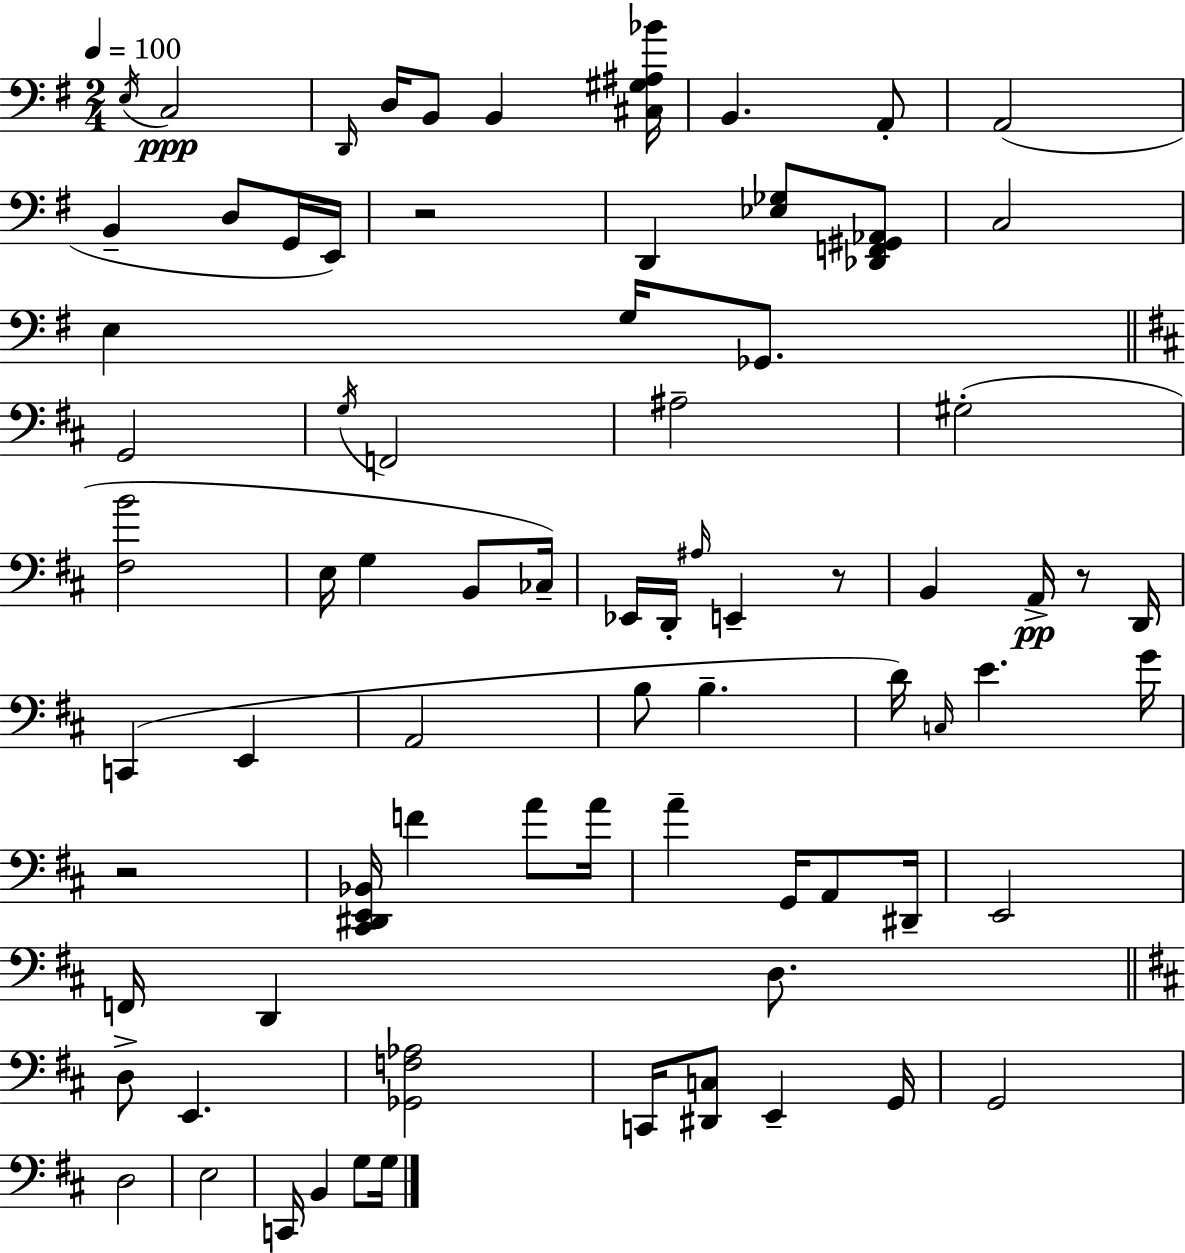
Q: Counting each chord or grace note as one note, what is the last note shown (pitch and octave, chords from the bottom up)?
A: G3